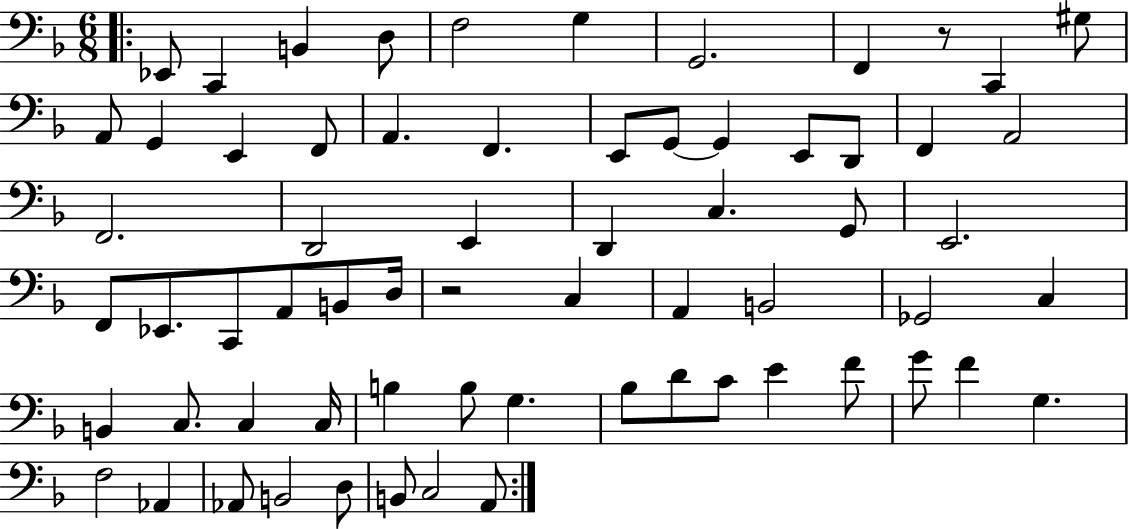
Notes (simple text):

Eb2/e C2/q B2/q D3/e F3/h G3/q G2/h. F2/q R/e C2/q G#3/e A2/e G2/q E2/q F2/e A2/q. F2/q. E2/e G2/e G2/q E2/e D2/e F2/q A2/h F2/h. D2/h E2/q D2/q C3/q. G2/e E2/h. F2/e Eb2/e. C2/e A2/e B2/e D3/s R/h C3/q A2/q B2/h Gb2/h C3/q B2/q C3/e. C3/q C3/s B3/q B3/e G3/q. Bb3/e D4/e C4/e E4/q F4/e G4/e F4/q G3/q. F3/h Ab2/q Ab2/e B2/h D3/e B2/e C3/h A2/e